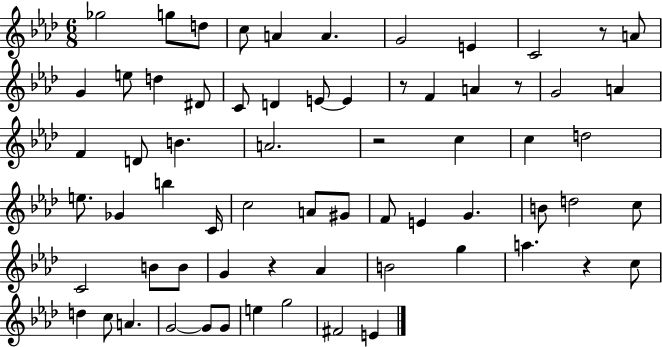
Gb5/h G5/e D5/e C5/e A4/q A4/q. G4/h E4/q C4/h R/e A4/e G4/q E5/e D5/q D#4/e C4/e D4/q E4/e E4/q R/e F4/q A4/q R/e G4/h A4/q F4/q D4/e B4/q. A4/h. R/h C5/q C5/q D5/h E5/e. Gb4/q B5/q C4/s C5/h A4/e G#4/e F4/e E4/q G4/q. B4/e D5/h C5/e C4/h B4/e B4/e G4/q R/q Ab4/q B4/h G5/q A5/q. R/q C5/e D5/q C5/e A4/q. G4/h G4/e G4/e E5/q G5/h F#4/h E4/q